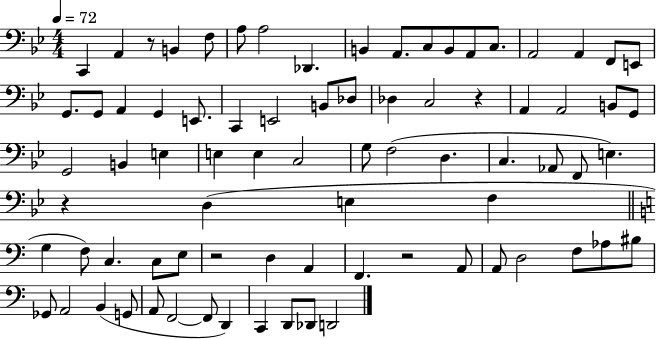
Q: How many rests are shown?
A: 5